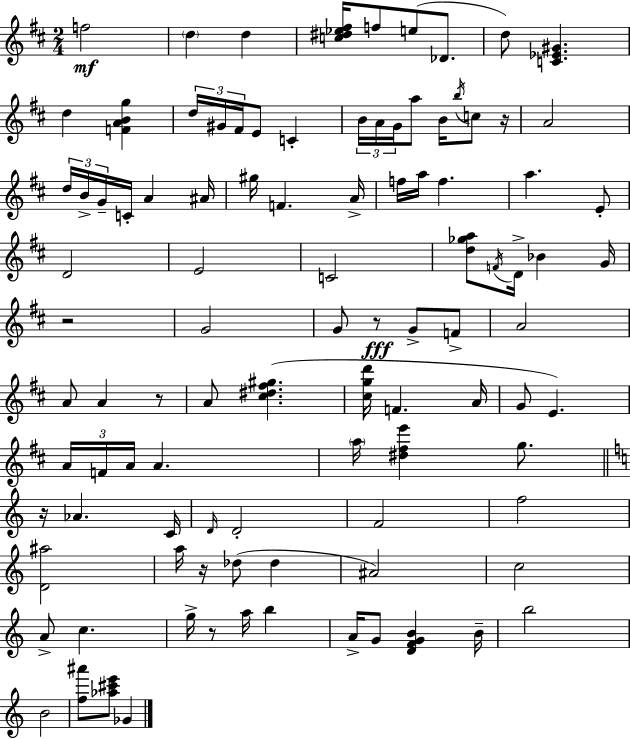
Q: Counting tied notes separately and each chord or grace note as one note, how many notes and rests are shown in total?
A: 100